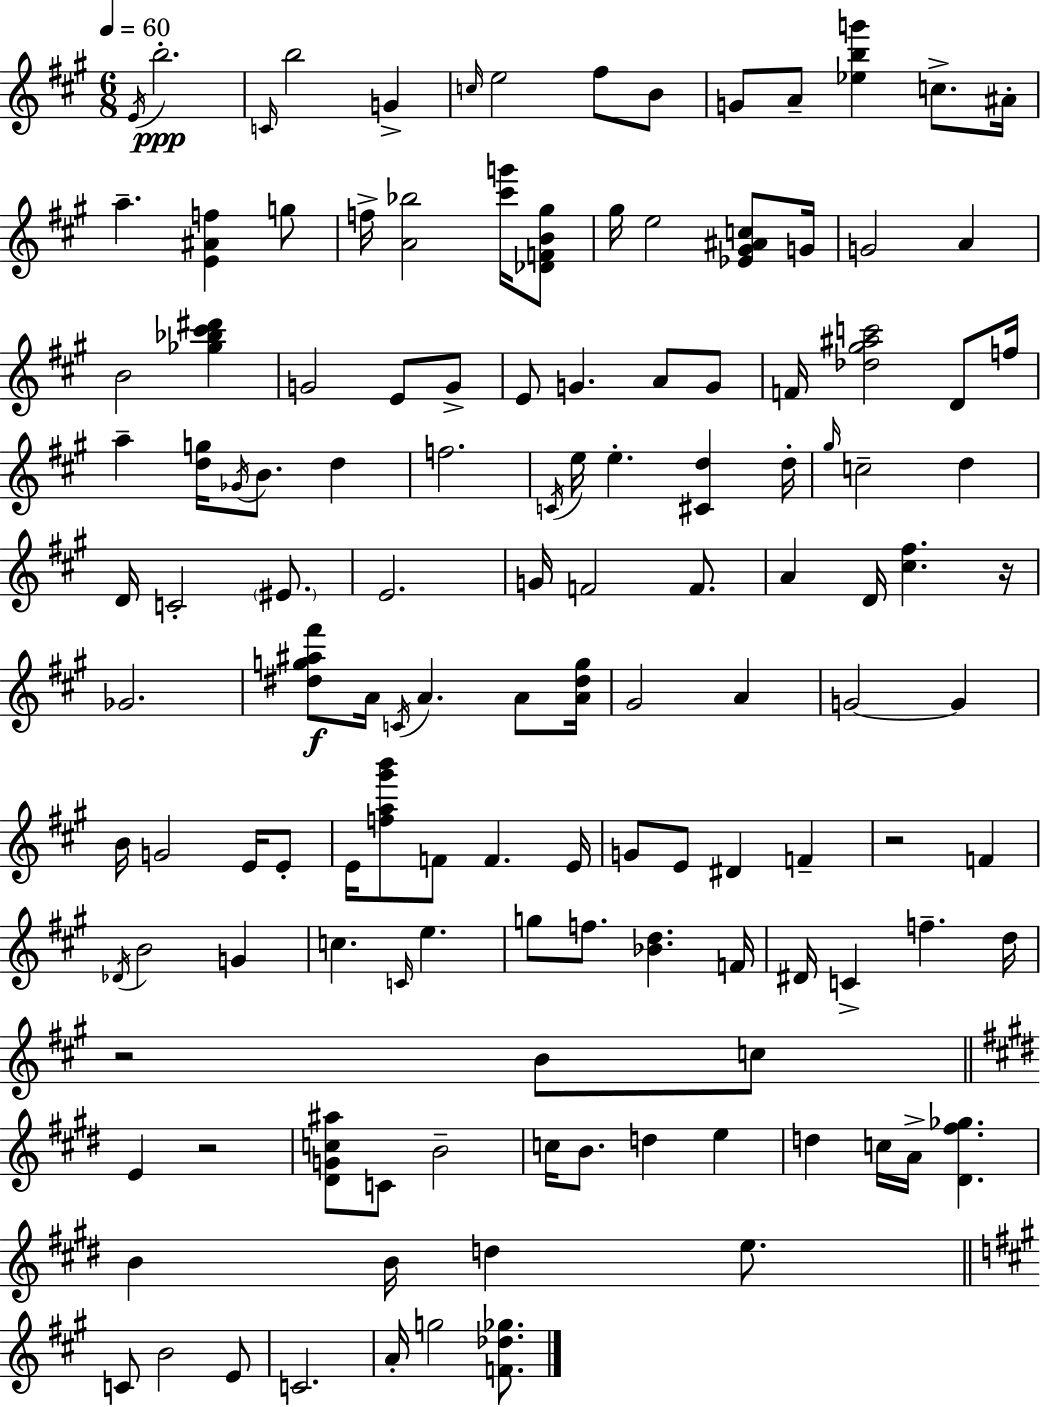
X:1
T:
M:6/8
L:1/8
Q:1/4=60
K:A
{/E/2} !ppp!.b6 | {=C/2} b4 !accent!=G2 | {=c/2} e4 f B | =G !tenuto!A [_eb=g']2 !accent!=c3/2 .^A/2 |
!tenuto!a3 [E^A=f]2 =g | !accent!=f/2 [A_b]4 [c'=g']/2 [_D=F=B^g] | g/2 e4 [_EG^A=c] =G/2 | =G4 A2 |
B4 [_g_bc'^d']2 | =G4 E !accent!=G | E =G3 A =G | =F/2 [_dg^a=c']4 =D =f/2 |
!tenuto!a2 [d=g]/2 {/_G/2} B3/2 d2 | =f6 | {/=C/2} e/2 .e3 [^Cd]2 .d/2 | {g/2} !tenuto!=c4 d2 |
D/2 .=C4 ^E3/2 | E6 | =G/2 =F4 =F3/2 | A2 D/2 [cf]3 z/2 |
_G6 | !f![^d=g^af'] =A/2 {/=C/2} =A3 =A [=A^d=g]/2 | G4 A2 | =G4- =G2 |
B/2 =G4 E/2 .E | E/2 [=fag'b'] =F =F3 E/2 | =G E ^D2 !tenuto!=F2 | z4 =F2 |
{/_D/2} B4 =G2 | =c3 {=C/2} e3 | =g =f3/2 [_Bd]3 =F/2 | ^D/2 !accent!=C2 !tenuto!=f3 =d/2 |
z4 B =c ||
K:E
E2 z4 | [D=G=c^a] =C !tenuto!B4 | =c/2 B3/2 =d2 e2 | =d2 =c/2 !accent!A/2 [^Df_g]3 |
B2 B/2 =d2 e3/2 ||
K:A
=C B4 E | =C6 | .A/2 =g4 [=F_d_g]3/2 |]